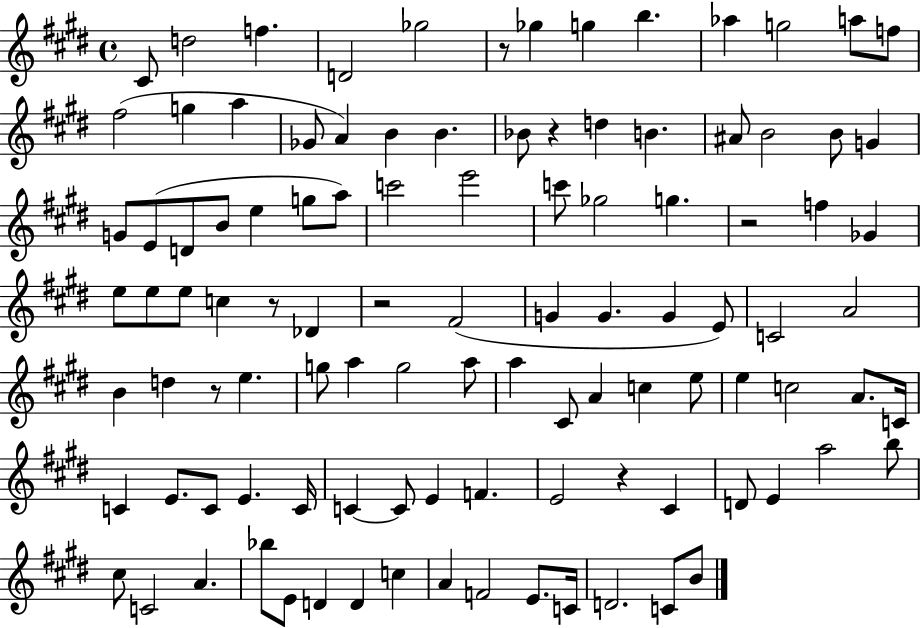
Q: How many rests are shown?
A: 7